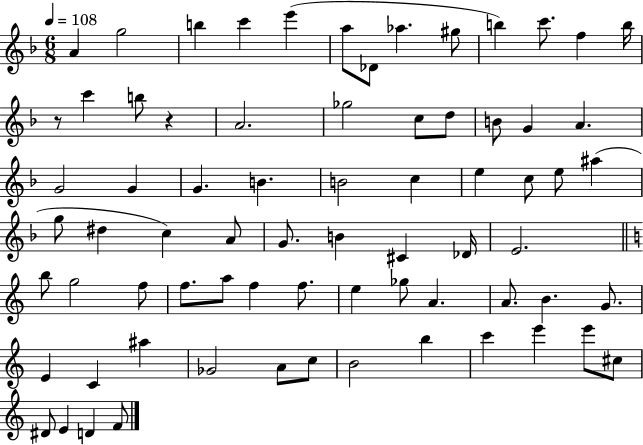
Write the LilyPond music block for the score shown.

{
  \clef treble
  \numericTimeSignature
  \time 6/8
  \key f \major
  \tempo 4 = 108
  a'4 g''2 | b''4 c'''4 e'''4( | a''8 des'8 aes''4. gis''8 | b''4) c'''8. f''4 b''16 | \break r8 c'''4 b''8 r4 | a'2. | ges''2 c''8 d''8 | b'8 g'4 a'4. | \break g'2 g'4 | g'4. b'4. | b'2 c''4 | e''4 c''8 e''8 ais''4( | \break g''8 dis''4 c''4) a'8 | g'8. b'4 cis'4 des'16 | e'2. | \bar "||" \break \key c \major b''8 g''2 f''8 | f''8. a''8 f''4 f''8. | e''4 ges''8 a'4. | a'8. b'4. g'8. | \break e'4 c'4 ais''4 | ges'2 a'8 c''8 | b'2 b''4 | c'''4 e'''4 e'''8 cis''8 | \break dis'8 e'4 d'4 f'8 | \bar "|."
}